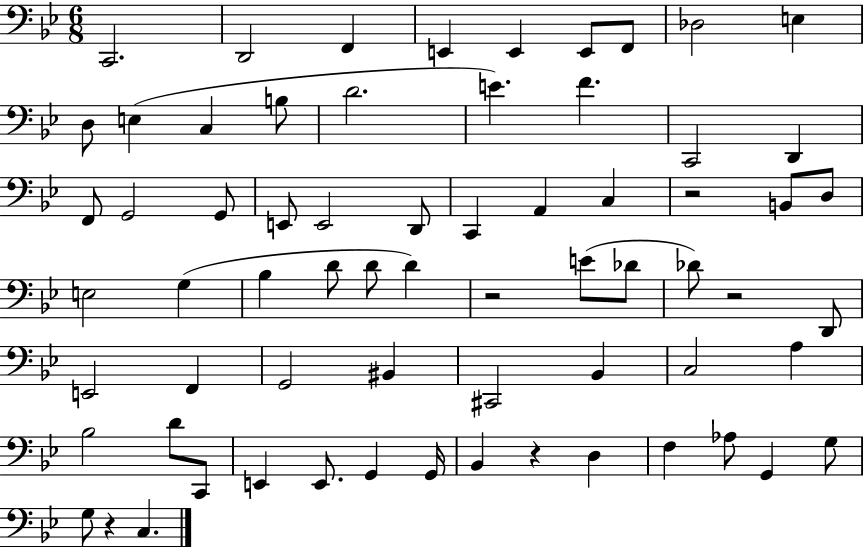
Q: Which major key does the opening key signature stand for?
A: Bb major